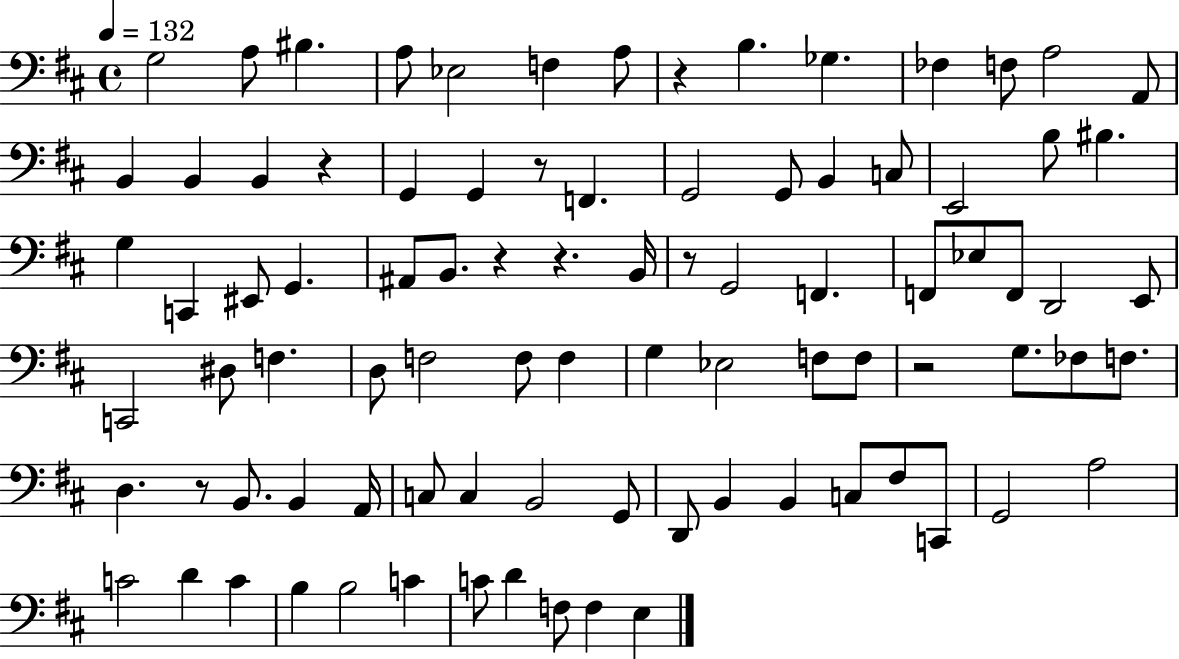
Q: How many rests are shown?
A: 8